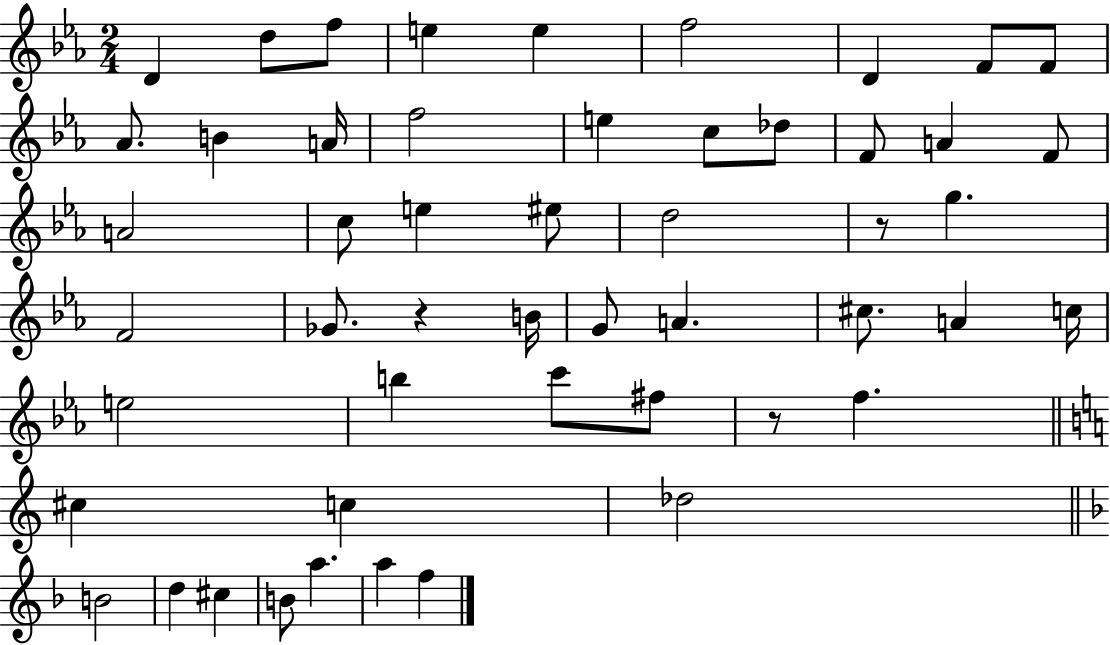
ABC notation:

X:1
T:
M:2/4
L:1/8
K:Eb
D2 d f | =e2 =e2 | f4 | D2 F F |
A3/2 =B2 =A/2 | f4 | =e2 c _d | F =A2 F |
=A4 | c =e2 ^e | d4 | z g3 |
F4 | _G3/2 z2 =B/2 | G =A3 | ^c3/2 =A2 =c/2 |
=e4 | =b2 c' ^f | z f3 ||
K:C
^c2 =c2 | _d4 ||
K:Dm
=B4 | d2 ^c2 | =B a3 | a2 f2 |]